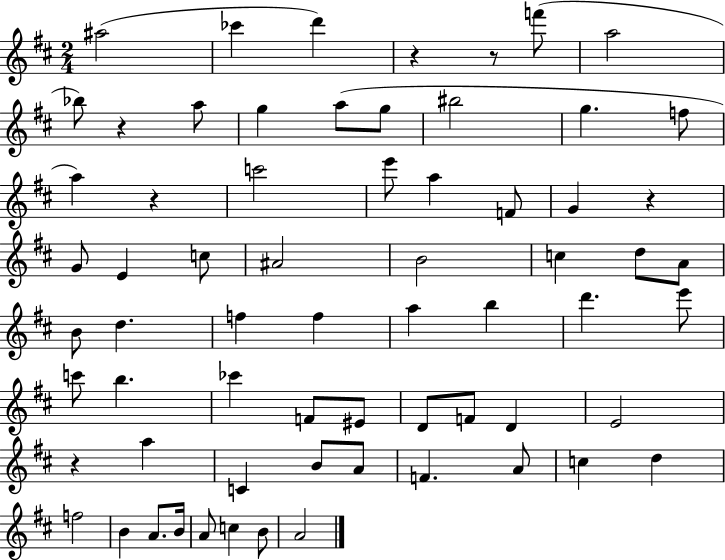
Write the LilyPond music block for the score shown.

{
  \clef treble
  \numericTimeSignature
  \time 2/4
  \key d \major
  ais''2( | ces'''4 d'''4) | r4 r8 f'''8( | a''2 | \break bes''8) r4 a''8 | g''4 a''8( g''8 | bis''2 | g''4. f''8 | \break a''4) r4 | c'''2 | e'''8 a''4 f'8 | g'4 r4 | \break g'8 e'4 c''8 | ais'2 | b'2 | c''4 d''8 a'8 | \break b'8 d''4. | f''4 f''4 | a''4 b''4 | d'''4. e'''8 | \break c'''8 b''4. | ces'''4 f'8 eis'8 | d'8 f'8 d'4 | e'2 | \break r4 a''4 | c'4 b'8 a'8 | f'4. a'8 | c''4 d''4 | \break f''2 | b'4 a'8. b'16 | a'8 c''4 b'8 | a'2 | \break \bar "|."
}